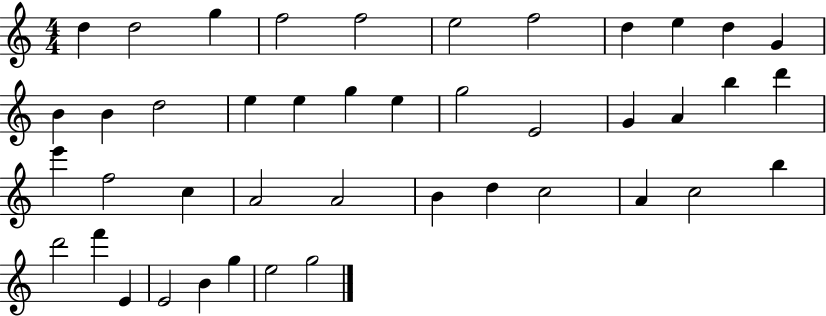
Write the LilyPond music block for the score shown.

{
  \clef treble
  \numericTimeSignature
  \time 4/4
  \key c \major
  d''4 d''2 g''4 | f''2 f''2 | e''2 f''2 | d''4 e''4 d''4 g'4 | \break b'4 b'4 d''2 | e''4 e''4 g''4 e''4 | g''2 e'2 | g'4 a'4 b''4 d'''4 | \break e'''4 f''2 c''4 | a'2 a'2 | b'4 d''4 c''2 | a'4 c''2 b''4 | \break d'''2 f'''4 e'4 | e'2 b'4 g''4 | e''2 g''2 | \bar "|."
}